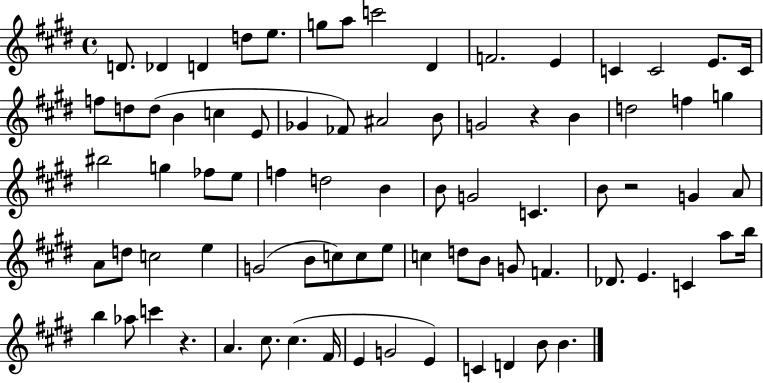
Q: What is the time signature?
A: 4/4